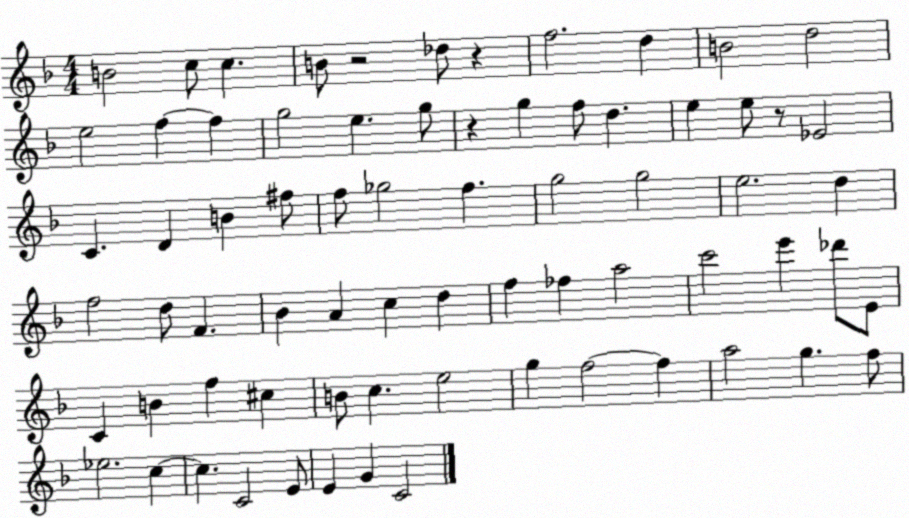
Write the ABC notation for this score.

X:1
T:
M:4/4
L:1/8
K:F
=B4 c c3 | =B z4 _d z2 | f6 d2 | =B4 d4 |
e4 f2- f2 | g4 e3 g | z2 g2 f d3 | e2 e z _E4 |
C3 D2 =B2 ^f | f _g4 f3 | g4 g4 | e6 d2 |
f4 d F3 | B2 A2 c2 d2 | f2 _f2 a4 | c'4 e'2 _d' E |
C2 =B2 f2 ^c2 | =B c3 e4 | g2 f4- f2 | a4 g3 f |
_e6 c2- | c3 C4 E | E2 G2 C4 |]